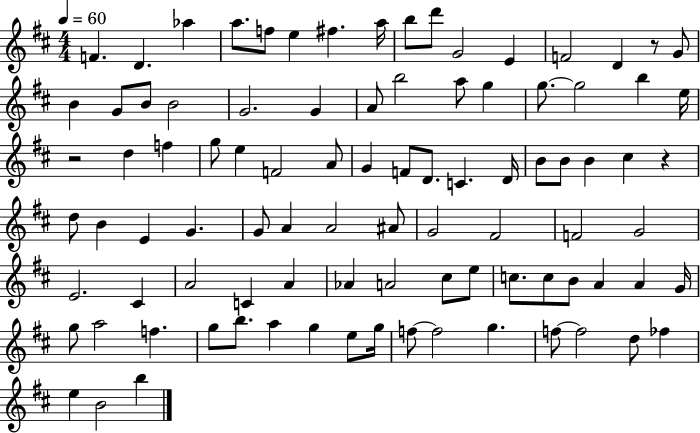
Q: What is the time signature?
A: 4/4